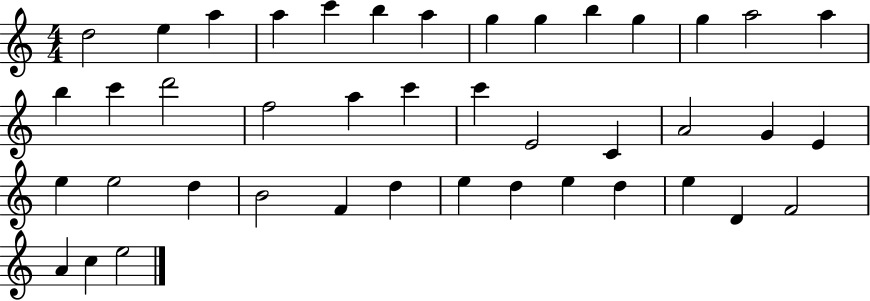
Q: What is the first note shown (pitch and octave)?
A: D5